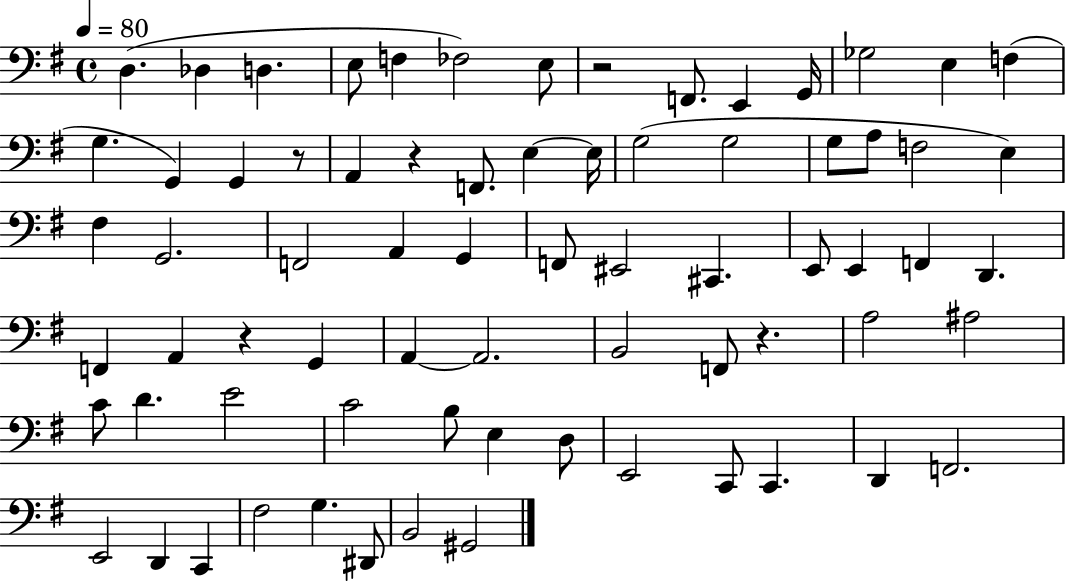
X:1
T:
M:C
L:1/8
Q:1/4=80
K:G clef=bass
(D,3 _D,2 =D,3 | E, =F,2 _F,4) E, | z4 =F,,3/2 E,,2 G,,/2 | _G,4 E,2 (=F,2 |
G,3 G,,2) G,,2 z | A,,2 z2 =F,,3/2 E,2- E,/2 | (G,4 G,4 | G, A, =F,4 E,2) |
F,2 G,,6 | =F,,4 A,,2 G,,2 | =F,, ^E,,4 ^C,,3 | E,, E,,2 =F,,2 D,,3 |
=F,,2 A,,2 z2 G,,2 | A,,2- A,,6 | B,,4 =F,, z3 | A,4 ^A,4 |
C D3 E4 | C4 B, E,2 D, | E,,4 C,, C,,3 | D,,2 =F,,6 |
E,,4 D,,2 C,,2 | F,4 G,3 ^D,, | B,,4 ^G,,4 |]